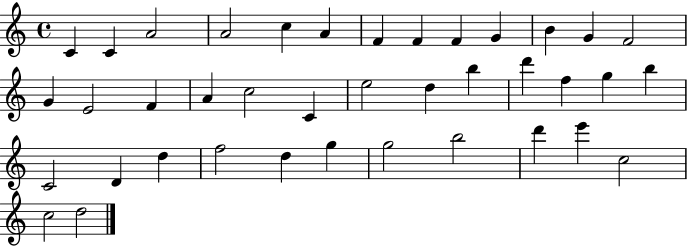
C4/q C4/q A4/h A4/h C5/q A4/q F4/q F4/q F4/q G4/q B4/q G4/q F4/h G4/q E4/h F4/q A4/q C5/h C4/q E5/h D5/q B5/q D6/q F5/q G5/q B5/q C4/h D4/q D5/q F5/h D5/q G5/q G5/h B5/h D6/q E6/q C5/h C5/h D5/h